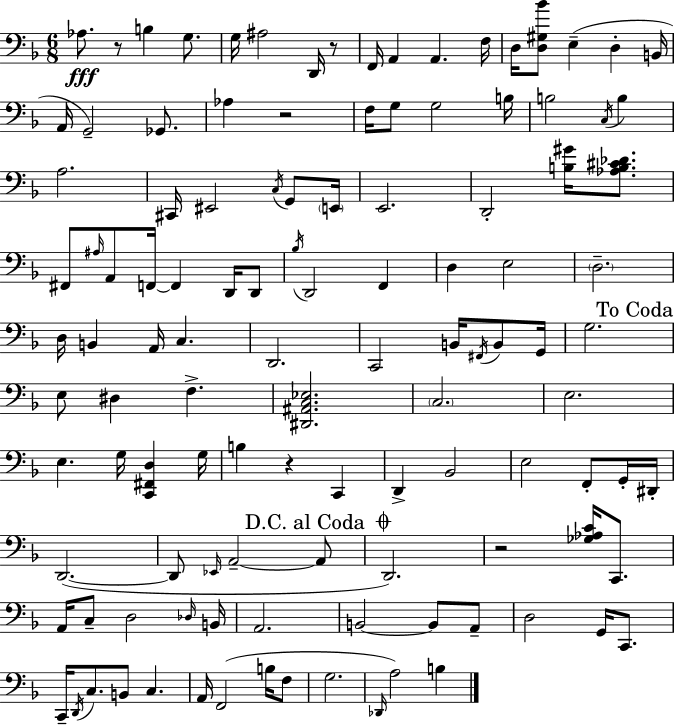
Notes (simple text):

Ab3/e. R/e B3/q G3/e. G3/s A#3/h D2/s R/e F2/s A2/q A2/q. F3/s D3/s [D3,G#3,Bb4]/e E3/q D3/q B2/s A2/s G2/h Gb2/e. Ab3/q R/h F3/s G3/e G3/h B3/s B3/h {C3/s} B3/q A3/h. C#2/s E#2/h {C3/s} G2/e E2/s E2/h. D2/h [B3,G#4]/s [Ab3,B3,C#4,Db4]/e. F#2/e {A#3/s} A2/e F2/s F2/q D2/s D2/e {Bb3/s} D2/h F2/q D3/q E3/h D3/h. D3/s B2/q A2/s C3/q. D2/h. C2/h B2/s {F#2/s} B2/e G2/s G3/h. E3/e D#3/q F3/q. [D#2,A#2,C3,Eb3]/h. C3/h. E3/h. E3/q. G3/s [C2,F#2,D3]/q G3/s B3/q R/q C2/q D2/q Bb2/h E3/h F2/e G2/s D#2/s D2/h. D2/e {Eb2/s} A2/h A2/e D2/h. R/h [Gb3,Ab3,C4]/s C2/e. A2/s C3/e D3/h {Db3/s} B2/s A2/h. B2/h B2/e A2/e D3/h G2/s C2/e. C2/s {D2/s} C3/e. B2/e C3/q. A2/s F2/h B3/s F3/e G3/h. {Db2/s} A3/h B3/q